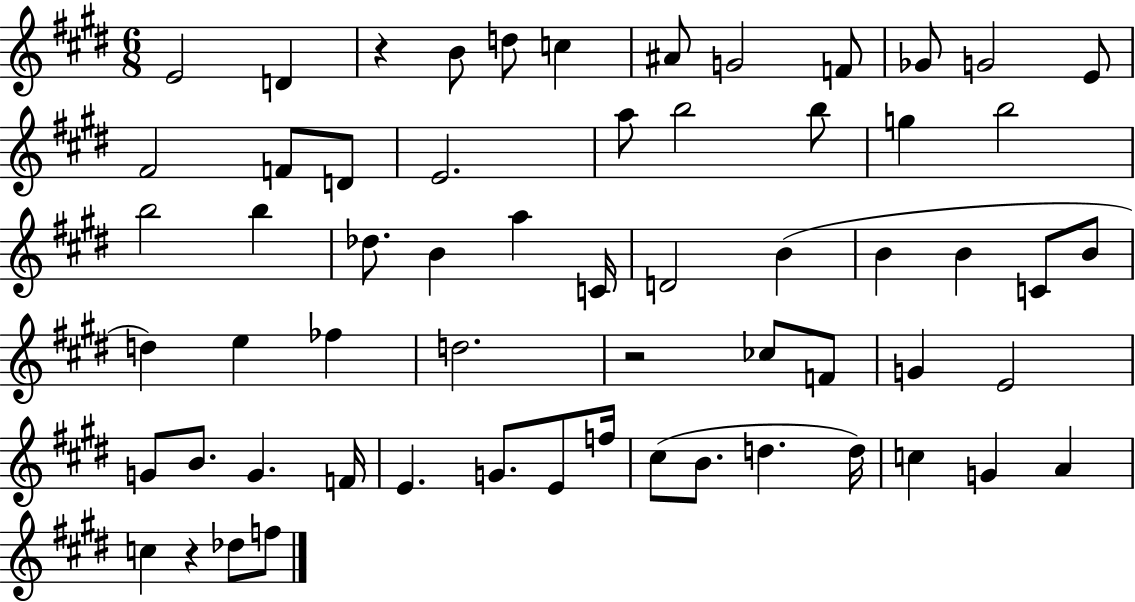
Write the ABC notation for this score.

X:1
T:
M:6/8
L:1/8
K:E
E4 =D2 | z2 B =d =c2 | ^A =G4 =F | _G =G4 E |
F4 =F =D | E6 | a b4 b | =g2 b4 |
b4 b2 | _d3/2 B2 a2 =C/2 | =D4 (B2 | B2 B2 =C B |
=d2) e2 _f2 | =d6 | z4 _c =F | =G2 E4 |
=G B3/2 =G3 =F/2 | E3 =G3/2 E =f/2 | (c B3/2 =d3 =d/2) | =c2 =G2 A2 |
=c2 z2 _d =f |]